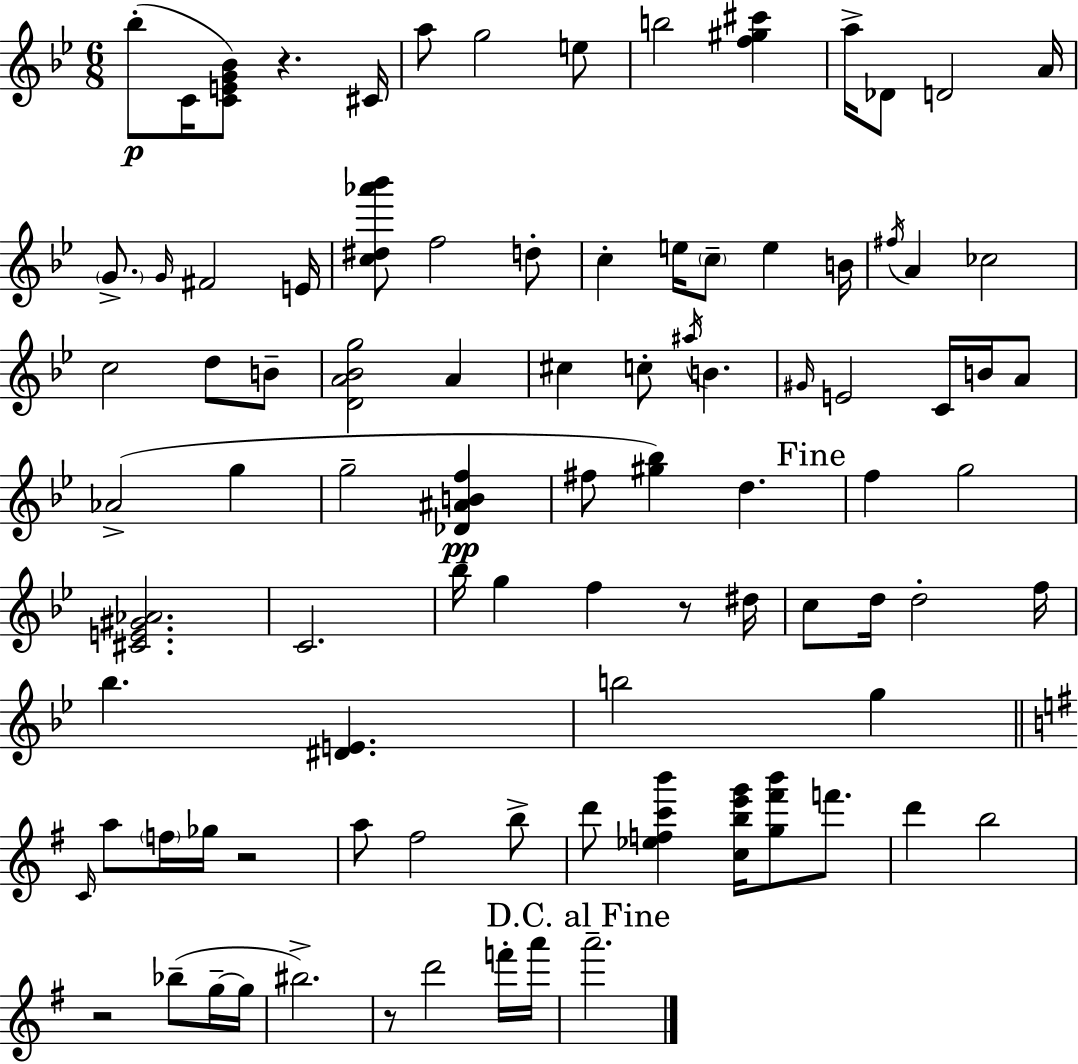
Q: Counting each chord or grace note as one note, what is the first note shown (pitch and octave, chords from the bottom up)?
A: Bb5